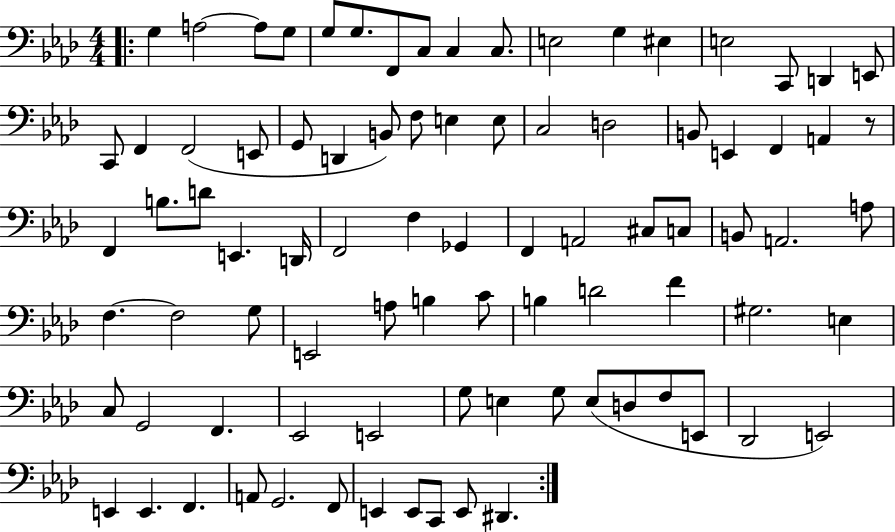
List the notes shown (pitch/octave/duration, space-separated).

G3/q A3/h A3/e G3/e G3/e G3/e. F2/e C3/e C3/q C3/e. E3/h G3/q E#3/q E3/h C2/e D2/q E2/e C2/e F2/q F2/h E2/e G2/e D2/q B2/e F3/e E3/q E3/e C3/h D3/h B2/e E2/q F2/q A2/q R/e F2/q B3/e. D4/e E2/q. D2/s F2/h F3/q Gb2/q F2/q A2/h C#3/e C3/e B2/e A2/h. A3/e F3/q. F3/h G3/e E2/h A3/e B3/q C4/e B3/q D4/h F4/q G#3/h. E3/q C3/e G2/h F2/q. Eb2/h E2/h G3/e E3/q G3/e E3/e D3/e F3/e E2/e Db2/h E2/h E2/q E2/q. F2/q. A2/e G2/h. F2/e E2/q E2/e C2/e E2/e D#2/q.